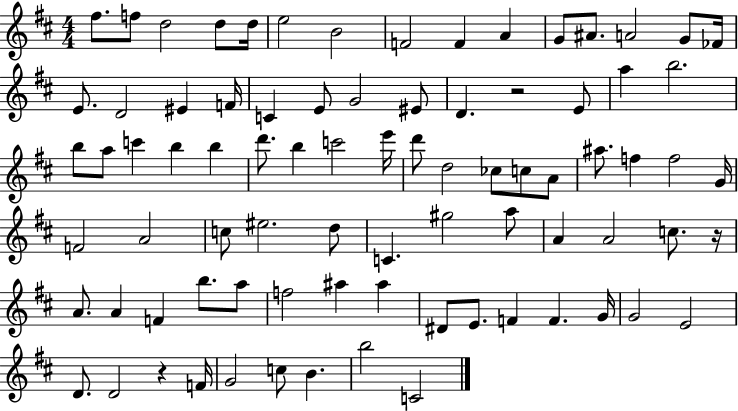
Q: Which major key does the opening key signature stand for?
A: D major